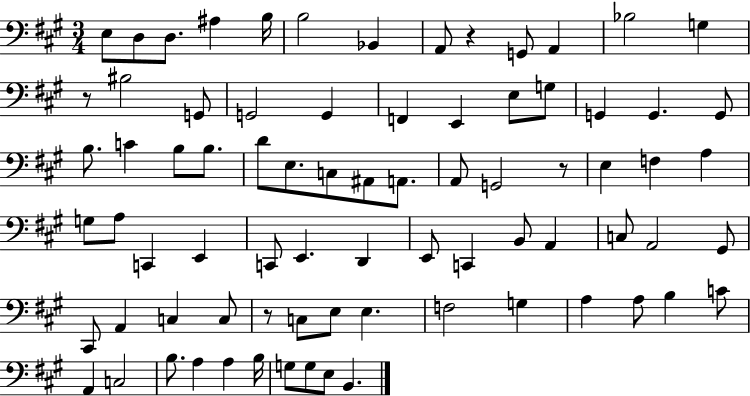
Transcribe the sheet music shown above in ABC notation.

X:1
T:
M:3/4
L:1/8
K:A clef=bass
E, D, D,3/2 ^A,2 B,/2 | B,4 _B,,2 | A,, z2 =G,, A,,2 | _B,4 =G,2 |
z ^B,4 =G,, | =G,,4 =G,,2 | =F,,2 E,,2 E, =G, | =G,,2 =G,,3 =G,, |
B,3/2 =C2 B, B,3/2 | D E,3/2 =C, ^A,, =A,,3/2 | A,, =G,,4 z | E,2 =F,2 A,2 |
=G, A, =C,,2 E,,2 | =C,, E,,3 D,,2 | E,, =C,,2 B,, A,,2 | =C, A,,4 G,, |
C,, A,,2 =C,2 =C, | z =C, E, E,3 | =F,4 =G,2 | A,2 A, B,2 =C |
A,,2 =C,4 | B,3/2 A,2 A,2 B,/2 | =G, =G, E, B,,3 |]